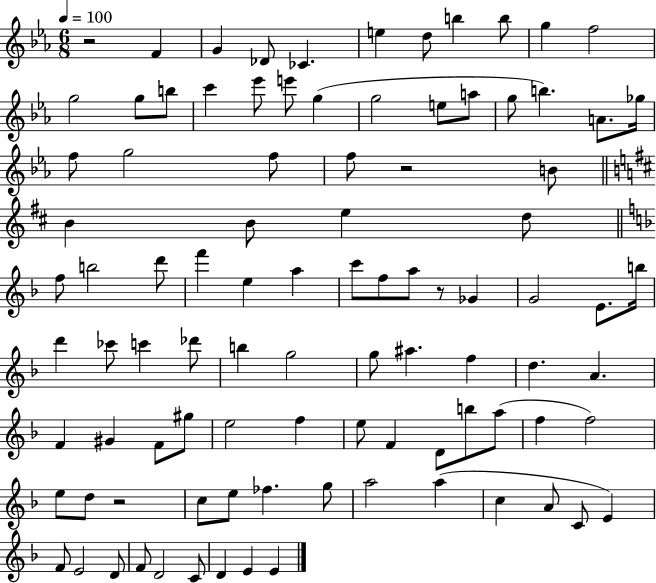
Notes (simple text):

R/h F4/q G4/q Db4/e Cb4/q. E5/q D5/e B5/q B5/e G5/q F5/h G5/h G5/e B5/e C6/q Eb6/e E6/e G5/q G5/h E5/e A5/e G5/e B5/q. A4/e. Gb5/s F5/e G5/h F5/e F5/e R/h B4/e B4/q B4/e E5/q D5/e F5/e B5/h D6/e F6/q E5/q A5/q C6/e F5/e A5/e R/e Gb4/q G4/h E4/e. B5/s D6/q Cb6/e C6/q Db6/e B5/q G5/h G5/e A#5/q. F5/q D5/q. A4/q. F4/q G#4/q F4/e G#5/e E5/h F5/q E5/e F4/q D4/e B5/e A5/e F5/q F5/h E5/e D5/e R/h C5/e E5/e Fb5/q. G5/e A5/h A5/q C5/q A4/e C4/e E4/q F4/e E4/h D4/e F4/e D4/h C4/e D4/q E4/q E4/q